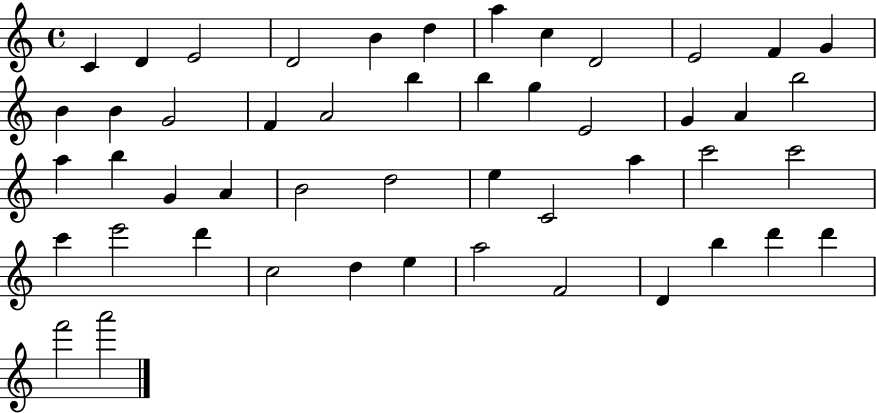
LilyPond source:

{
  \clef treble
  \time 4/4
  \defaultTimeSignature
  \key c \major
  c'4 d'4 e'2 | d'2 b'4 d''4 | a''4 c''4 d'2 | e'2 f'4 g'4 | \break b'4 b'4 g'2 | f'4 a'2 b''4 | b''4 g''4 e'2 | g'4 a'4 b''2 | \break a''4 b''4 g'4 a'4 | b'2 d''2 | e''4 c'2 a''4 | c'''2 c'''2 | \break c'''4 e'''2 d'''4 | c''2 d''4 e''4 | a''2 f'2 | d'4 b''4 d'''4 d'''4 | \break f'''2 a'''2 | \bar "|."
}